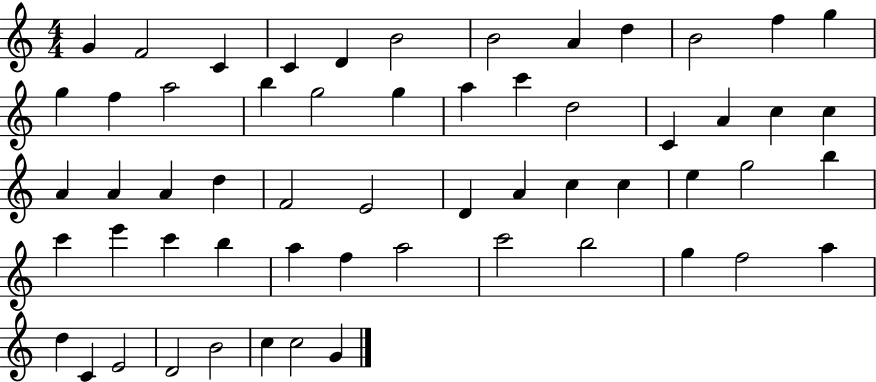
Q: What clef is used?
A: treble